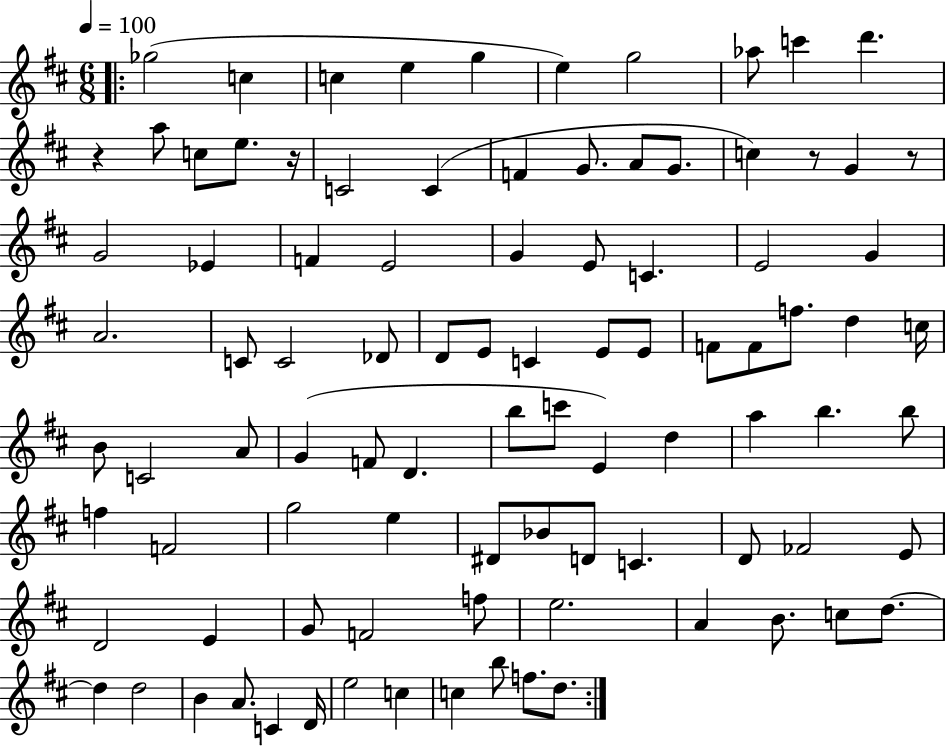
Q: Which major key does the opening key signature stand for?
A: D major